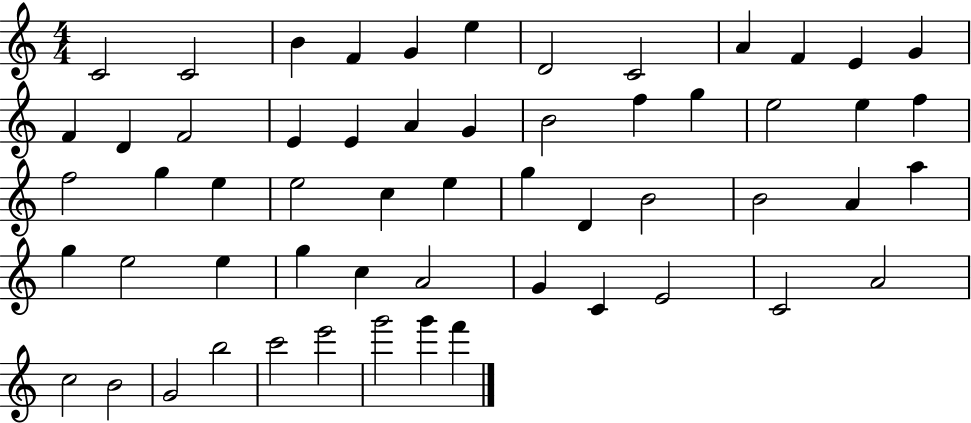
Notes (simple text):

C4/h C4/h B4/q F4/q G4/q E5/q D4/h C4/h A4/q F4/q E4/q G4/q F4/q D4/q F4/h E4/q E4/q A4/q G4/q B4/h F5/q G5/q E5/h E5/q F5/q F5/h G5/q E5/q E5/h C5/q E5/q G5/q D4/q B4/h B4/h A4/q A5/q G5/q E5/h E5/q G5/q C5/q A4/h G4/q C4/q E4/h C4/h A4/h C5/h B4/h G4/h B5/h C6/h E6/h G6/h G6/q F6/q